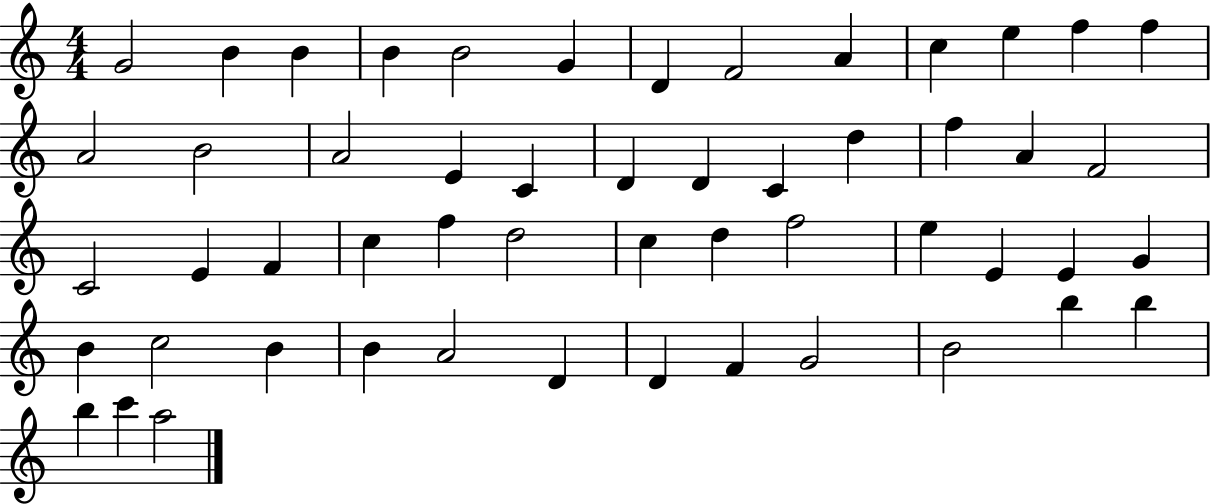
X:1
T:
M:4/4
L:1/8
K:C
G4 B2 B2 | B2 B4 G2 | D2 F4 A2 | c2 e2 f2 f2 |
A4 B4 | A4 E2 C2 | D2 D2 C2 d2 | f2 A2 F4 |
C4 E2 F2 | c2 f2 d4 | c2 d2 f4 | e2 E2 E2 G2 |
B2 c4 B2 | B2 A4 D2 | D2 F2 G4 | B4 b2 b2 |
b2 c'2 a4 |]